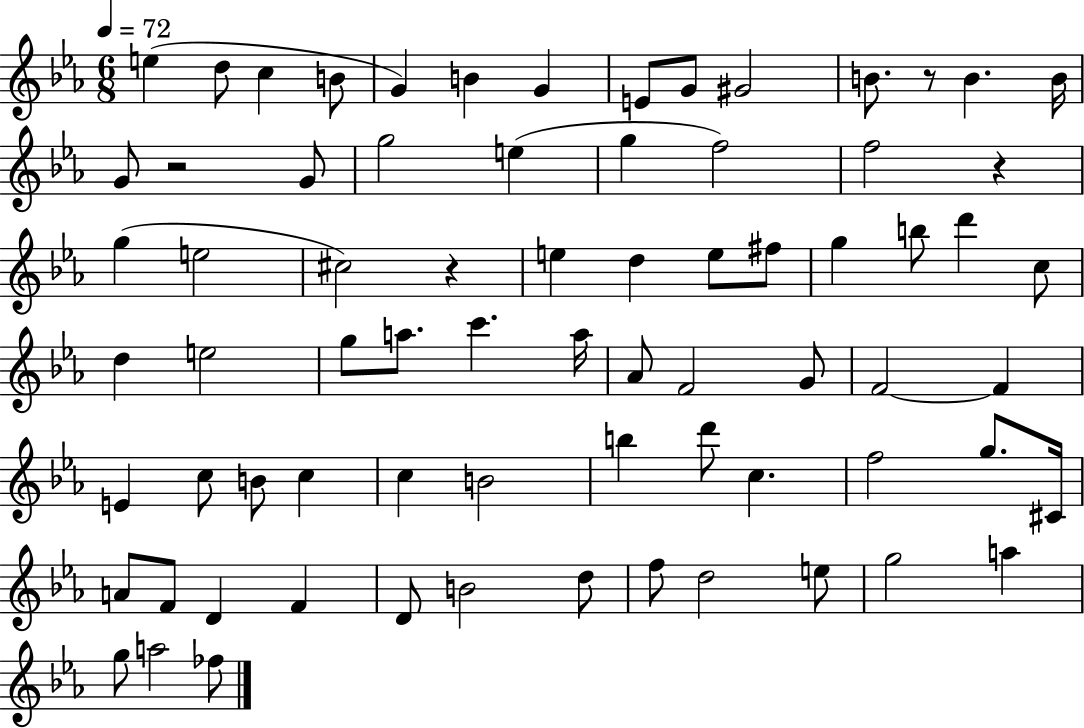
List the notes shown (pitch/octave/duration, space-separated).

E5/q D5/e C5/q B4/e G4/q B4/q G4/q E4/e G4/e G#4/h B4/e. R/e B4/q. B4/s G4/e R/h G4/e G5/h E5/q G5/q F5/h F5/h R/q G5/q E5/h C#5/h R/q E5/q D5/q E5/e F#5/e G5/q B5/e D6/q C5/e D5/q E5/h G5/e A5/e. C6/q. A5/s Ab4/e F4/h G4/e F4/h F4/q E4/q C5/e B4/e C5/q C5/q B4/h B5/q D6/e C5/q. F5/h G5/e. C#4/s A4/e F4/e D4/q F4/q D4/e B4/h D5/e F5/e D5/h E5/e G5/h A5/q G5/e A5/h Fb5/e